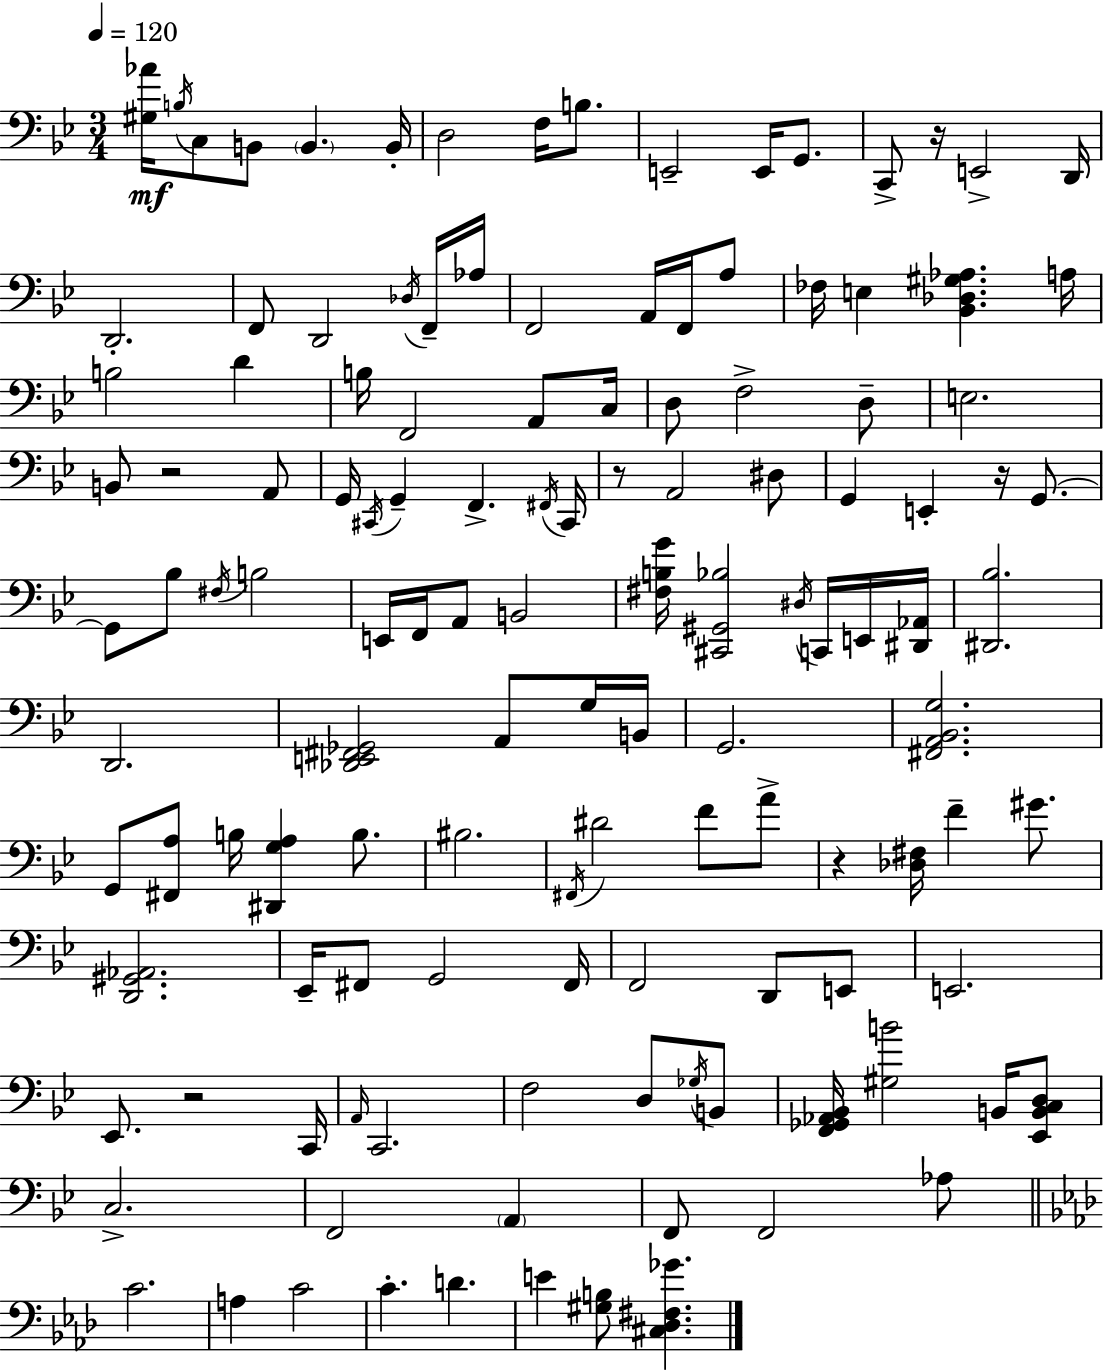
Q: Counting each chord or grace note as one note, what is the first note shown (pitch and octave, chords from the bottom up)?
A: [G#3,Ab4]